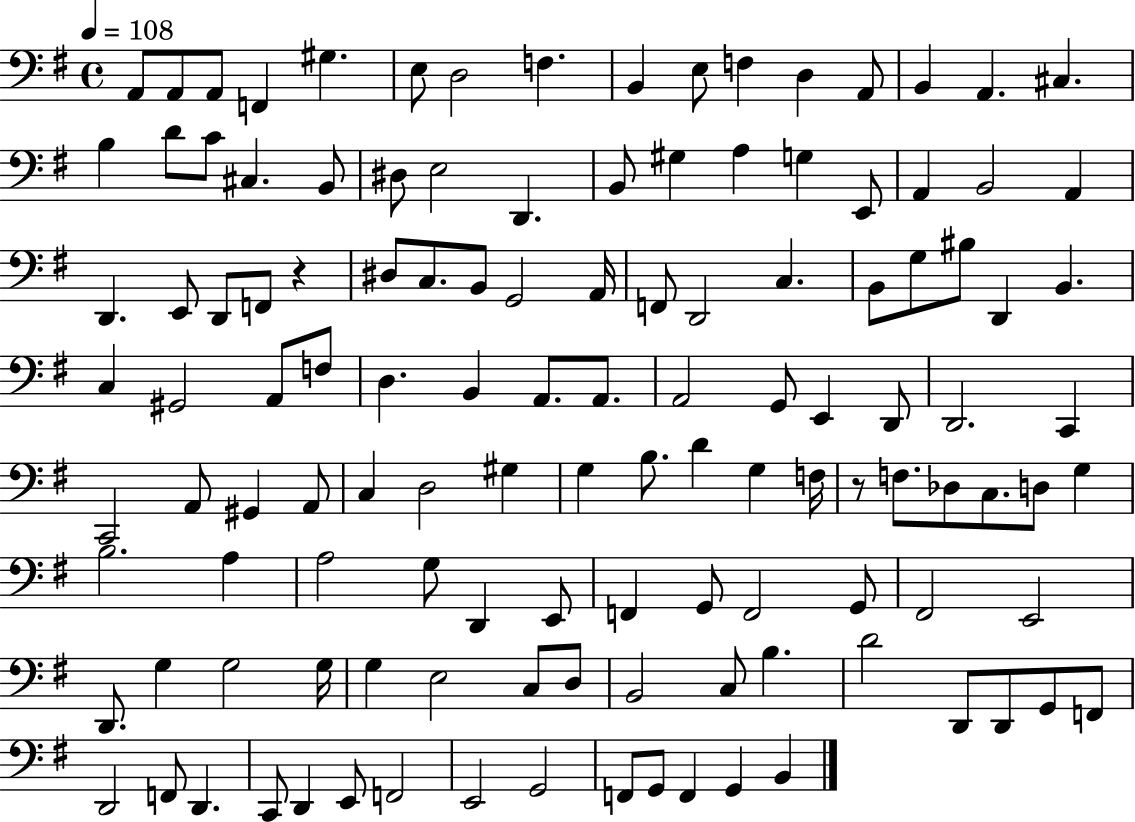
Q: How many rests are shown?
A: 2